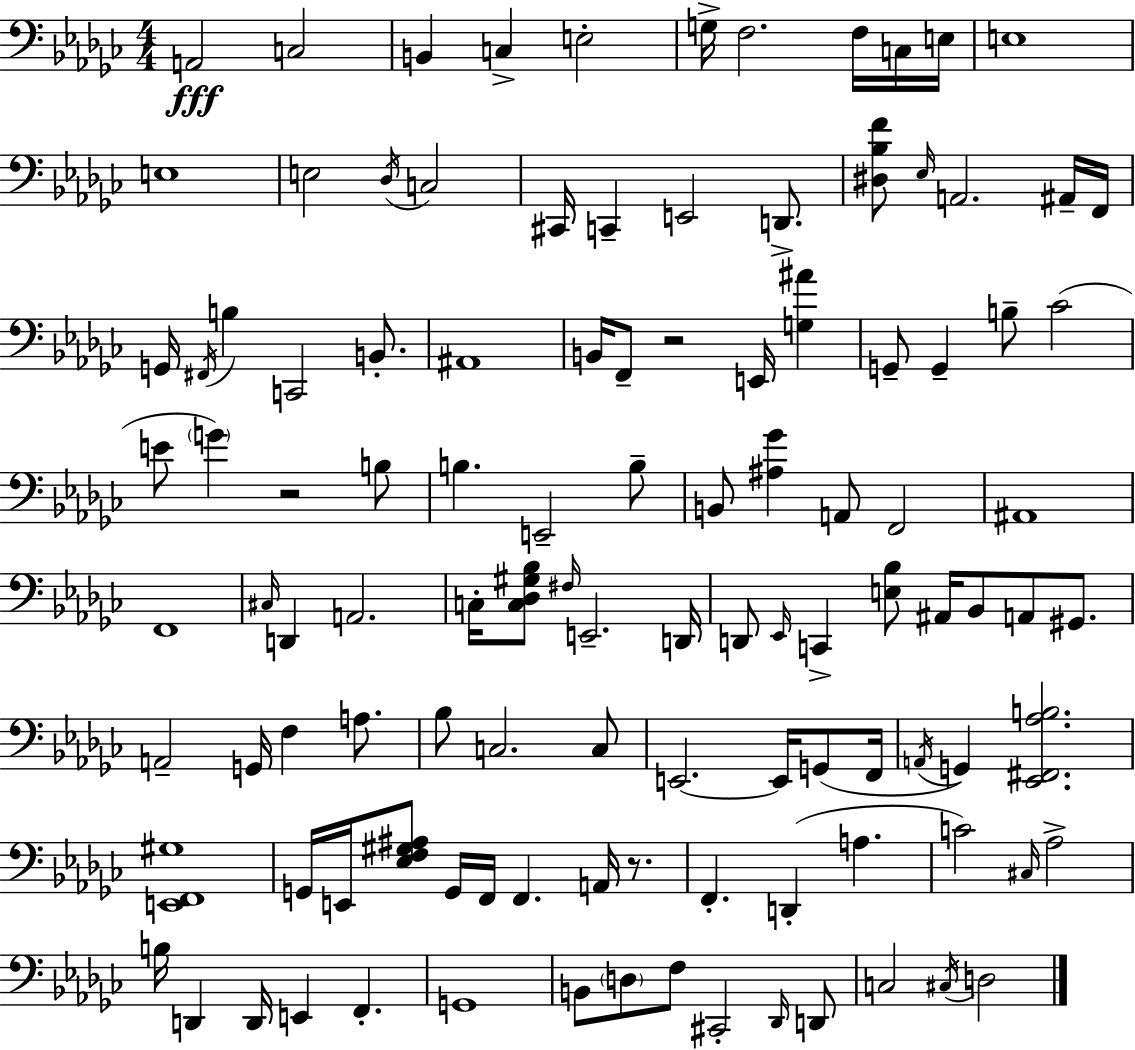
X:1
T:
M:4/4
L:1/8
K:Ebm clef=bass
!fff!=A,,4 =C,4 | =B,,2 !accent!=C,2 .=E,4 | !accent!=G,/2 F,6 F,/2 =C,/2 =E,/2 | =E,8 |
=E,8 | =E,4 {/D,/2} =C,4 | ^C,,/2 !tenuto!=C,,2 =E,,4 !accent!=D,,3/2 | [^D,B,F] {E,/2} =A,,6 !tenuto!^A,,/2 F,,/2 |
=G,,/2 {/^F,,/2} =B,2 =C,,4 .=B,,3/2 | ^A,,8 | =B,,/2 !tenuto!F,, z4 =E,,/2 [=G,^A]2 | !tenuto!=G,, !tenuto!=G,,2 !tenuto!=B, (C4 |
=E =G2) z4 =B, | =B,3 !tenuto!=E,,4 !tenuto!=B, | =B,, [^A,G]2 =A,, F,,4 | ^A,,8 |
F,,8 | {^C,/2} =D,,2 =A,,6 | .=C,/2 [=C,D,^G,B,] {^F,/2} !tenuto!=E,,6 =D,,/2 | =D,, {E,,/2} !accent!=C,,2 [=E,B,] ^A,,/2 B,, =A,, ^G,,3/2 |
!tenuto!=A,,4 =G,,/2 F,2 =A,3/2 | B, =C,6 =C, | =E,,6- =E,,/2 (=G,, F,,/2 | {/=A,,/2} =G,,2) [E,,^F,,_A,=B,]6 |
[=E,,F,,^G,]8 | =G,,/2 =E,,/2 [_E,F,^G,^A,] =G,,/2 F,,/2 F,,3 =A,,/2 z3/2 | .F,,3 (.=D,,2 =A,3 | =C4) {^C,/2} !accent!A,4 |
=B,/2 =D,,2 =D,,/2 =E,,2 .F,,3 | =G,,8 | =B,, =D, F, .^C,,4 {_D,,/2} =D,, | =C,4 {/^C,/2} =D,4 |]